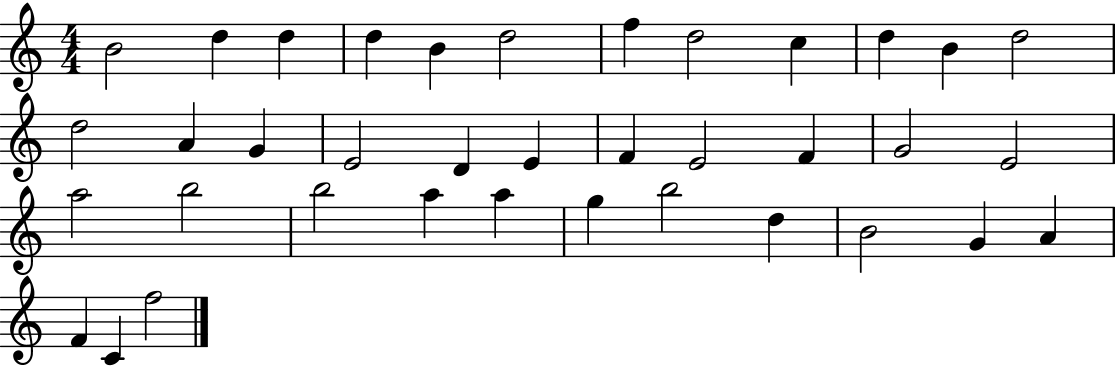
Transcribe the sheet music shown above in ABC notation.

X:1
T:
M:4/4
L:1/8
K:C
B4 d2 d2 | d2 B2 d4 | f2 d4 c2 | d2 B2 d4 |
d4 A2 G2 | E4 D2 E2 | F2 E4 F2 | G4 E4 |
a4 b4 | b4 a2 a2 | g2 b4 d2 | B4 G2 A2 |
F2 C2 f4 |]